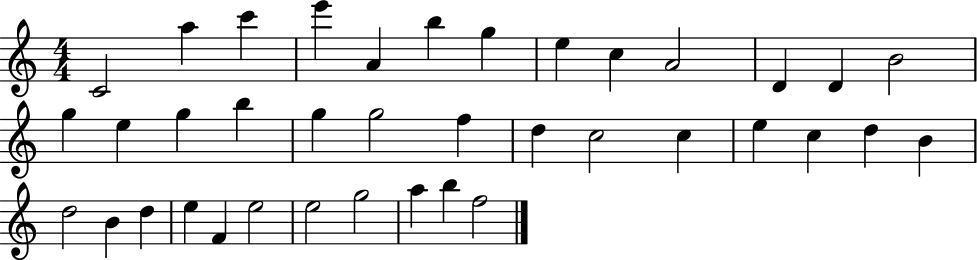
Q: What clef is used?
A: treble